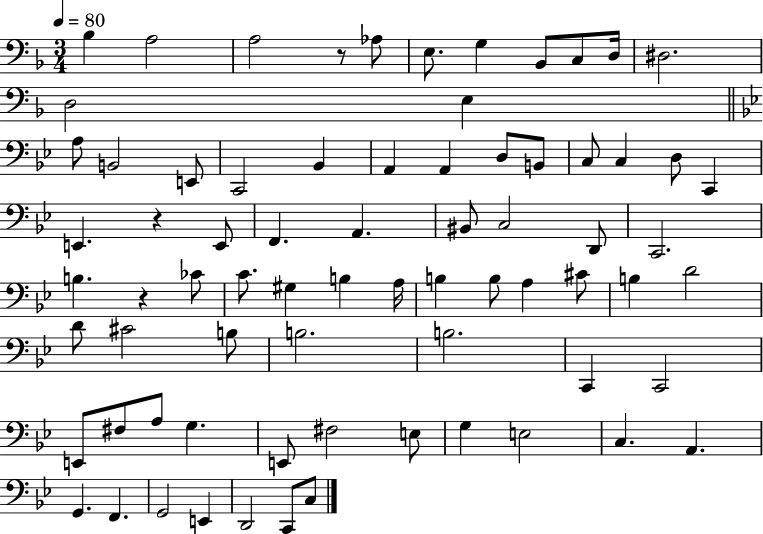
Bb3/q A3/h A3/h R/e Ab3/e E3/e. G3/q Bb2/e C3/e D3/s D#3/h. D3/h E3/q A3/e B2/h E2/e C2/h Bb2/q A2/q A2/q D3/e B2/e C3/e C3/q D3/e C2/q E2/q. R/q E2/e F2/q. A2/q. B#2/e C3/h D2/e C2/h. B3/q. R/q Cb4/e C4/e. G#3/q B3/q A3/s B3/q B3/e A3/q C#4/e B3/q D4/h D4/e C#4/h B3/e B3/h. B3/h. C2/q C2/h E2/e F#3/e A3/e G3/q. E2/e F#3/h E3/e G3/q E3/h C3/q. A2/q. G2/q. F2/q. G2/h E2/q D2/h C2/e C3/e